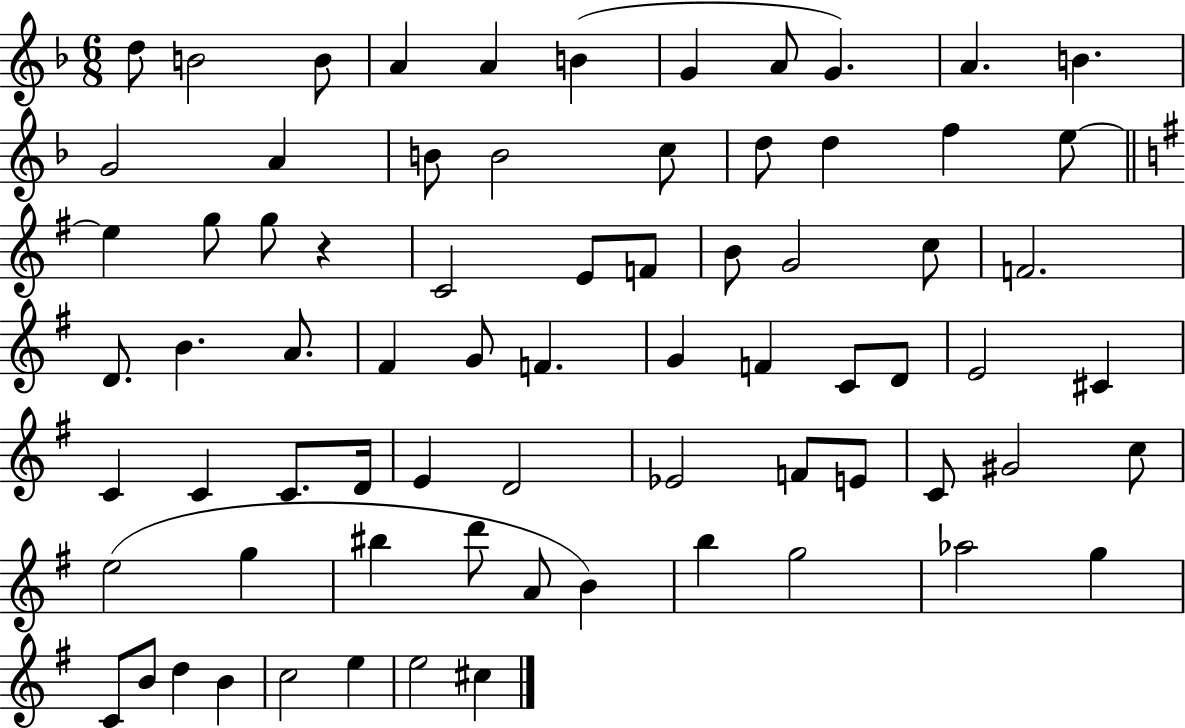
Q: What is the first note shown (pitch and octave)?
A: D5